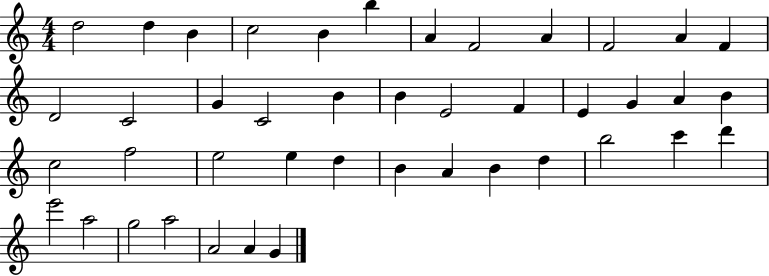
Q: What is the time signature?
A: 4/4